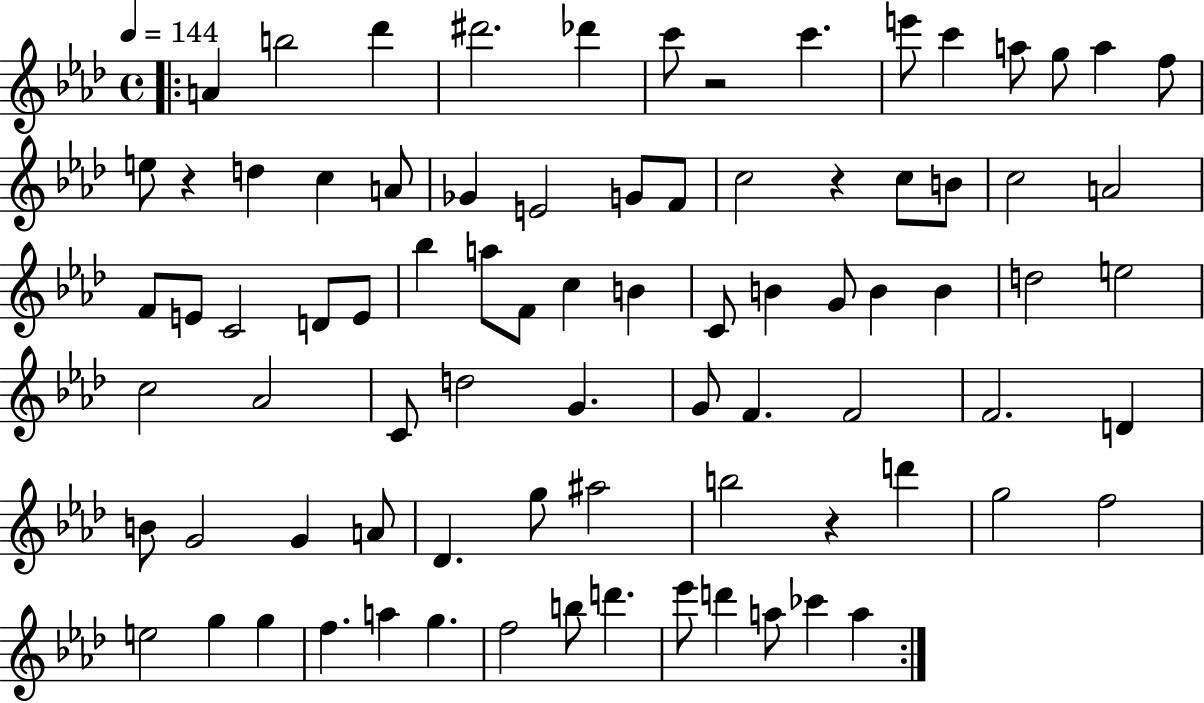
{
  \clef treble
  \time 4/4
  \defaultTimeSignature
  \key aes \major
  \tempo 4 = 144
  \repeat volta 2 { \bar ".|:" a'4 b''2 des'''4 | dis'''2. des'''4 | c'''8 r2 c'''4. | e'''8 c'''4 a''8 g''8 a''4 f''8 | \break e''8 r4 d''4 c''4 a'8 | ges'4 e'2 g'8 f'8 | c''2 r4 c''8 b'8 | c''2 a'2 | \break f'8 e'8 c'2 d'8 e'8 | bes''4 a''8 f'8 c''4 b'4 | c'8 b'4 g'8 b'4 b'4 | d''2 e''2 | \break c''2 aes'2 | c'8 d''2 g'4. | g'8 f'4. f'2 | f'2. d'4 | \break b'8 g'2 g'4 a'8 | des'4. g''8 ais''2 | b''2 r4 d'''4 | g''2 f''2 | \break e''2 g''4 g''4 | f''4. a''4 g''4. | f''2 b''8 d'''4. | ees'''8 d'''4 a''8 ces'''4 a''4 | \break }
}